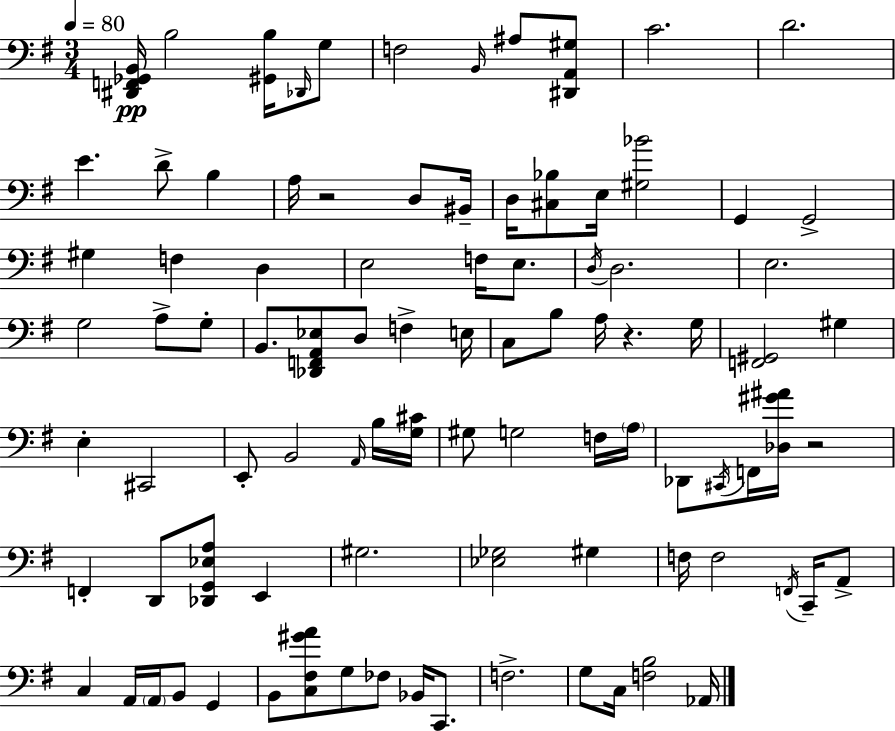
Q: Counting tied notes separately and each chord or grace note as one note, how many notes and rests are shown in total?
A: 92